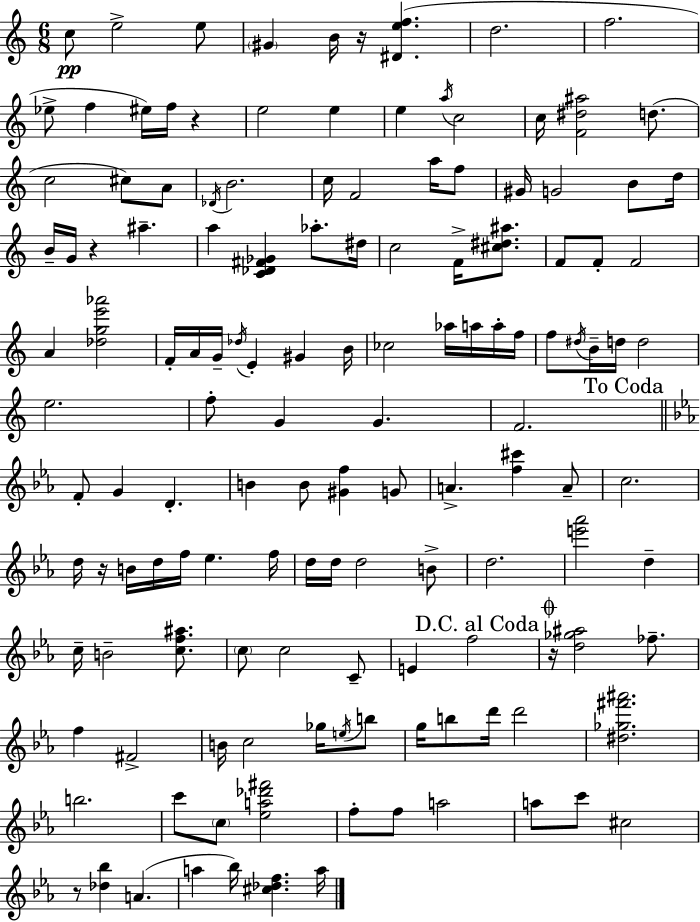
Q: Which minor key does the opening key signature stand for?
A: A minor